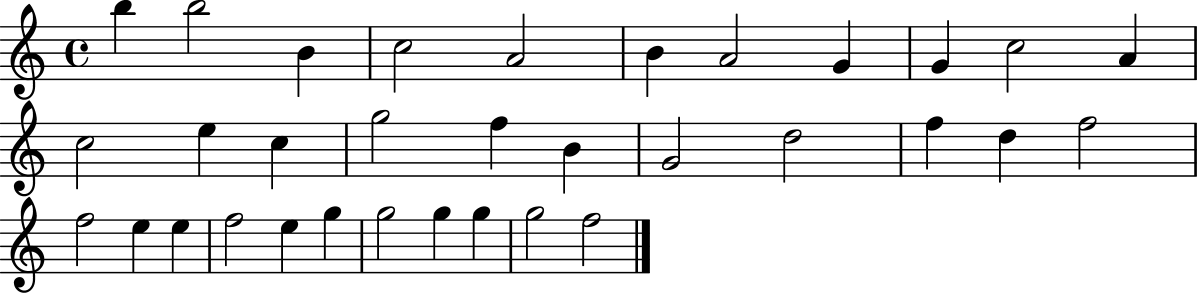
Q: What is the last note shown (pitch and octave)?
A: F5